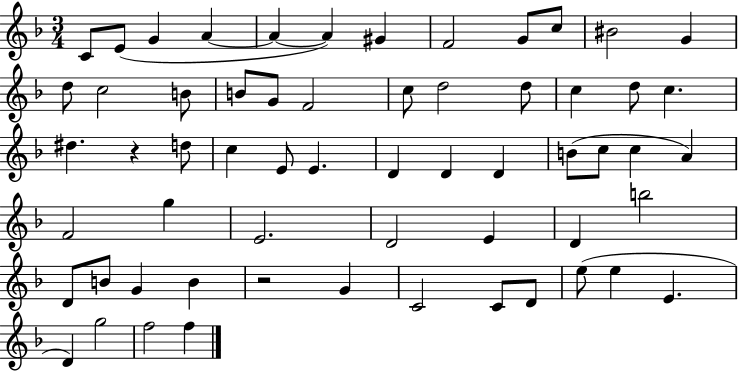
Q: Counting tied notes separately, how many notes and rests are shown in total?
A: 60